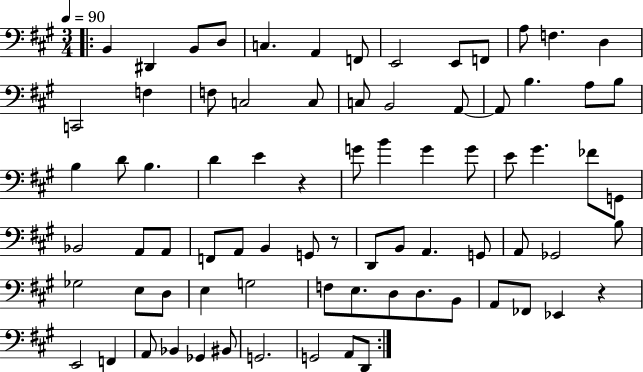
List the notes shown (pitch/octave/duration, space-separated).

B2/q D#2/q B2/e D3/e C3/q. A2/q F2/e E2/h E2/e F2/e A3/e F3/q. D3/q C2/h F3/q F3/e C3/h C3/e C3/e B2/h A2/e A2/e B3/q. A3/e B3/e B3/q D4/e B3/q. D4/q E4/q R/q G4/e B4/q G4/q G4/e E4/e G#4/q. Fb4/e G2/e Bb2/h A2/e A2/e F2/e A2/e B2/q G2/e R/e D2/e B2/e A2/q. G2/e A2/e Gb2/h B3/e Gb3/h E3/e D3/e E3/q G3/h F3/e E3/e. D3/e D3/e. B2/e A2/e Fb2/e Eb2/q R/q E2/h F2/q A2/e Bb2/q Gb2/q B#2/e G2/h. G2/h A2/e D2/e